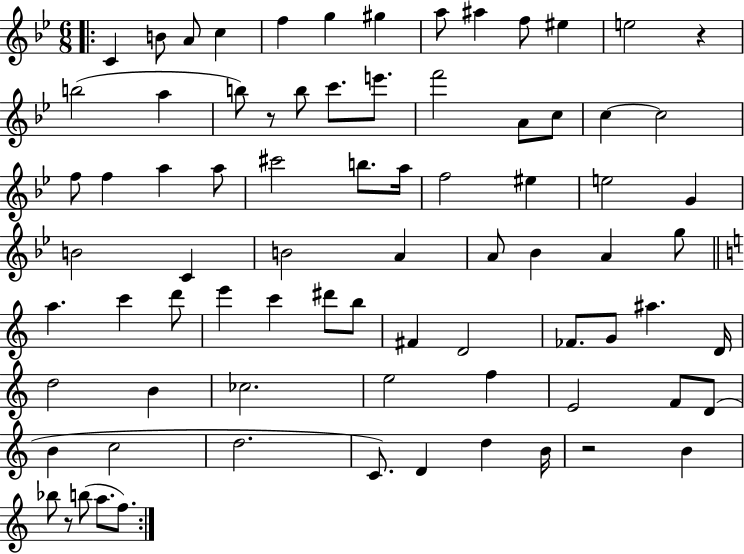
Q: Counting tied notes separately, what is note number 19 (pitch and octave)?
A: F6